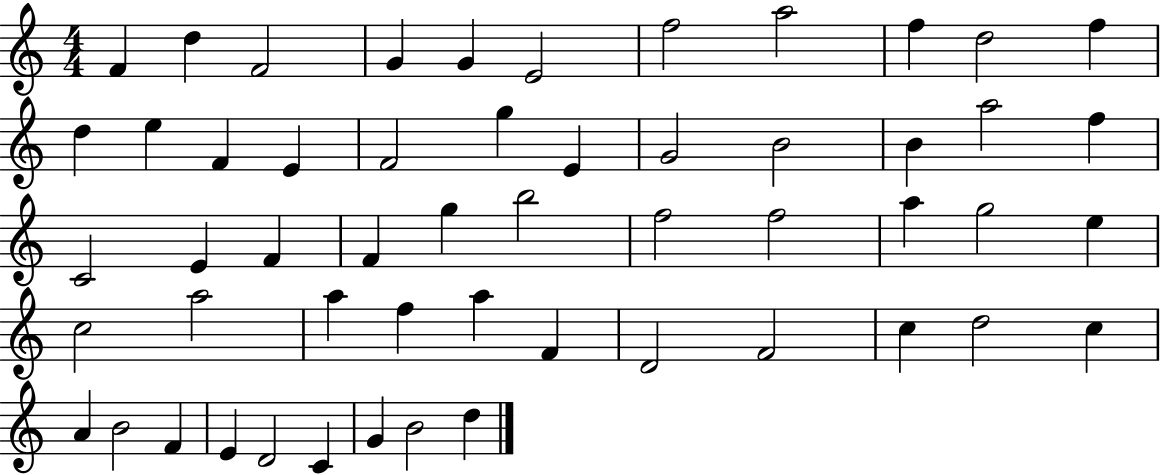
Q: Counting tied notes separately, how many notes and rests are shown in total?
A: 54